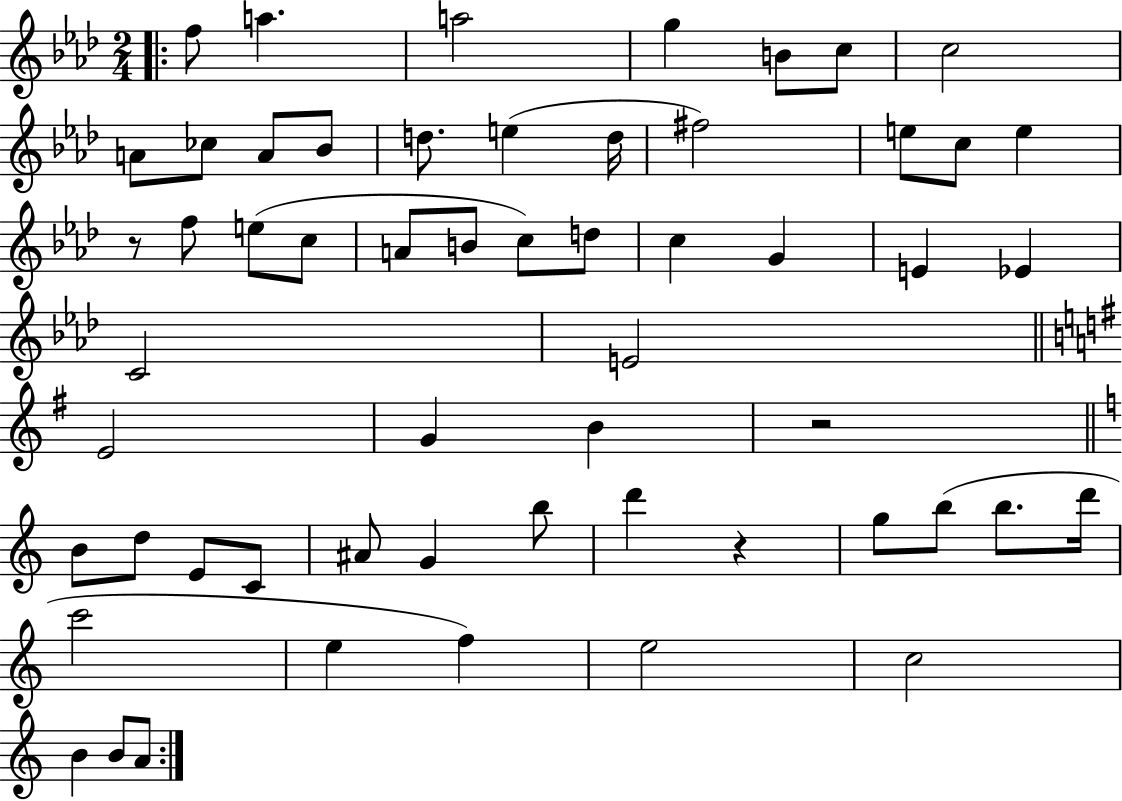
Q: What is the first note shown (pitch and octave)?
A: F5